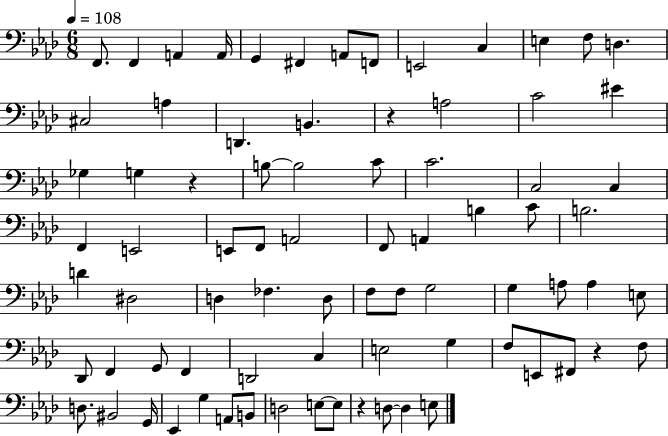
F2/e. F2/q A2/q A2/s G2/q F#2/q A2/e F2/e E2/h C3/q E3/q F3/e D3/q. C#3/h A3/q D2/q. B2/q. R/q A3/h C4/h E#4/q Gb3/q G3/q R/q B3/e B3/h C4/e C4/h. C3/h C3/q F2/q E2/h E2/e F2/e A2/h F2/e A2/q B3/q C4/e B3/h. D4/q D#3/h D3/q Fb3/q. D3/e F3/e F3/e G3/h G3/q A3/e A3/q E3/e Db2/e F2/q G2/e F2/q D2/h C3/q E3/h G3/q F3/e E2/e F#2/e R/q F3/e D3/e. B#2/h G2/s Eb2/q G3/q A2/e B2/e D3/h E3/e E3/e R/q D3/e D3/q E3/e